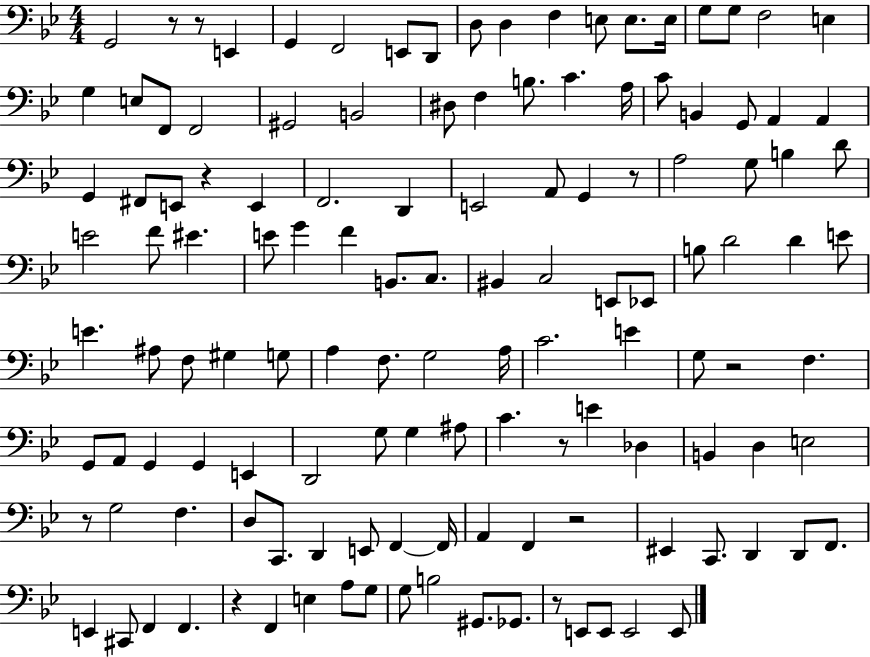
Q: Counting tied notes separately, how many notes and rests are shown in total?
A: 130